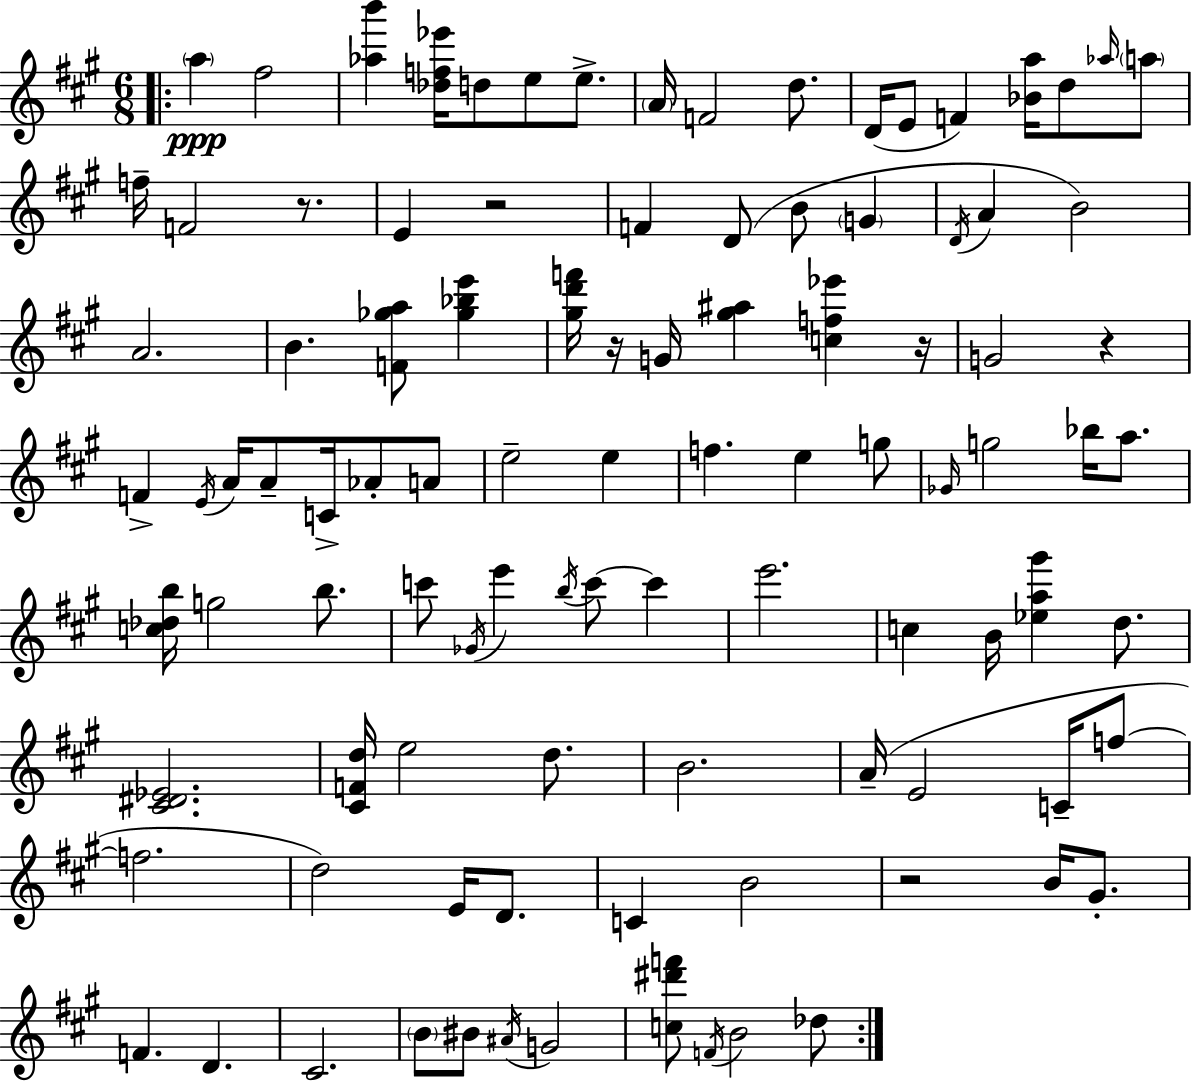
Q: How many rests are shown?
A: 6